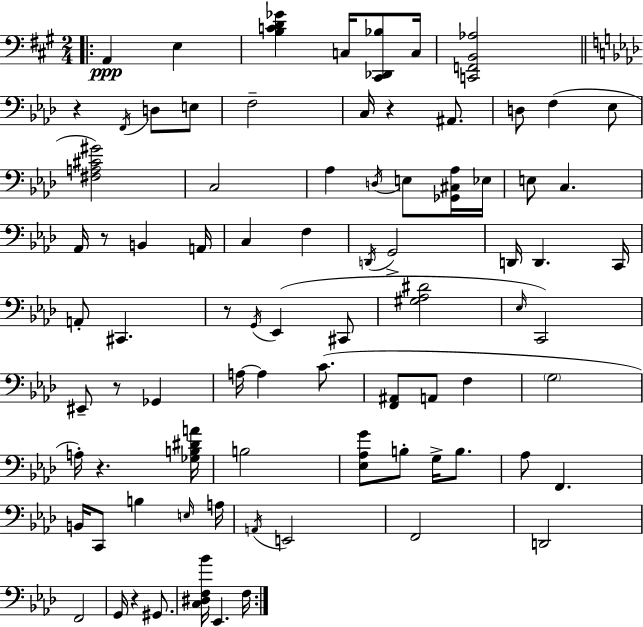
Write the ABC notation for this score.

X:1
T:
M:2/4
L:1/8
K:A clef=bass
|: !ppp!A,,2 E,2 | [B,=CD_G]2 =C,/2 [^C,,_D,,_B,] =C,/2 | [=C,,=F,,B,,_A,]4 ||
K:Ab clef=bass
z2 {/F,,/2} =D, =E, | !tenuto!F,4 | C,/2 z2 ^A,,3/2 | =D, (F,2 E, |
[^F,=A,^C^G]4) | C,4 | A,2 {/=D,/2} =E, [_G,,^C,A,]/2 _E,/2 | =E, C,3 |
A,,/2 z =B,,2 =A,,/2 | C,2 F,2 | {/=D,,/2} !accent!G,,4 | =D,,/2 =D,,3 C,,/2 |
.=A,, ^C,,3 | z {/G,,/2} (E,,2 ^C,, | [^G,A,^D]4 | {E,/2} C,,4) |
!tenuto!^E,, z _G,,2 | =A,/2- =A,2 (C3/2 | [F,,^A,,] =A,, F,2 | G,4 |
.=A,/2) z3 [_G,=B,^D=A]/2 | =B,4 | [E,A,G] .=B, !accent!G,/2 =B,3/2 | A, F,,3 |
=B,,/2 C,, =B,2 {=E,/2} =A,/2 | {/=A,,/2} =E,,4 | F,,4 | =D,,4 |
F,,4 | G,,/2 z2 ^G,,3/2 | [C,^D,F,B]/2 E,,3 F,/2 :|